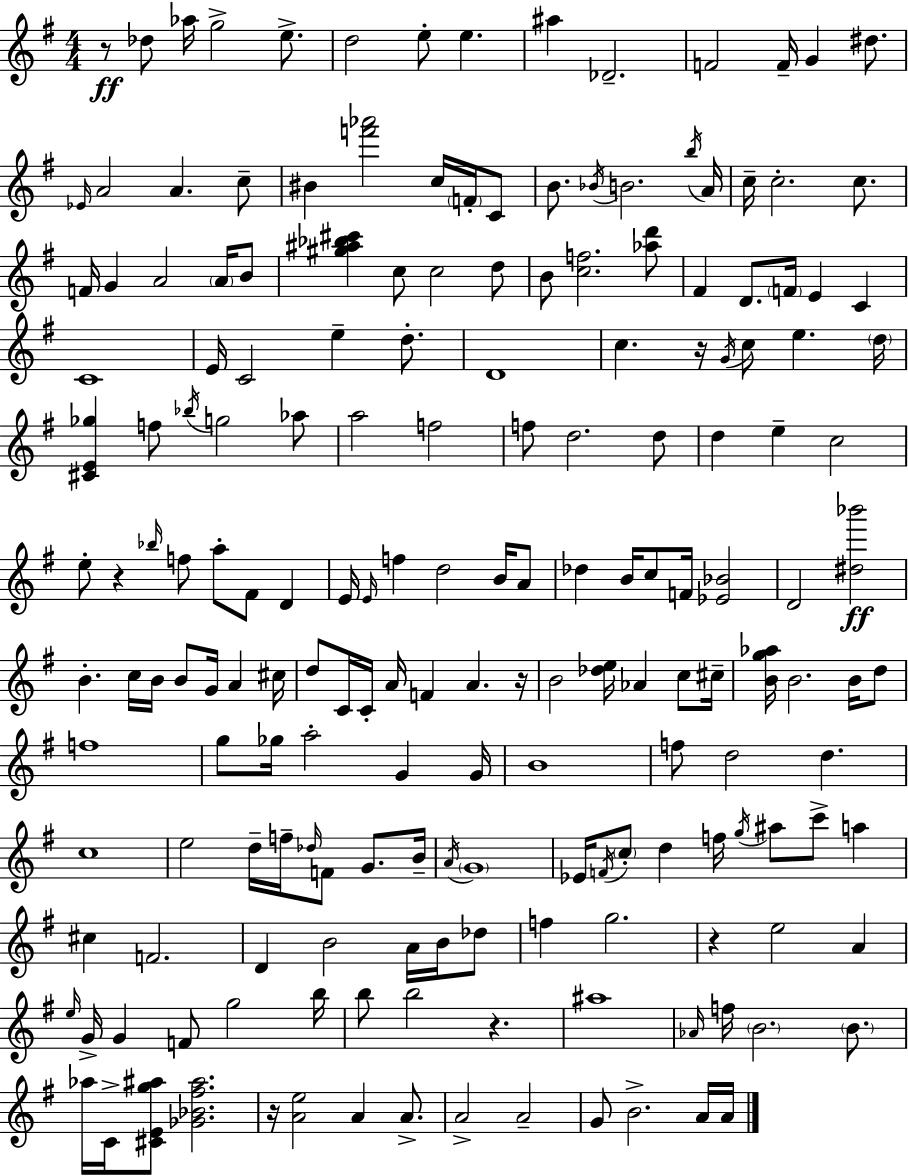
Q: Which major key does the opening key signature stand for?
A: G major